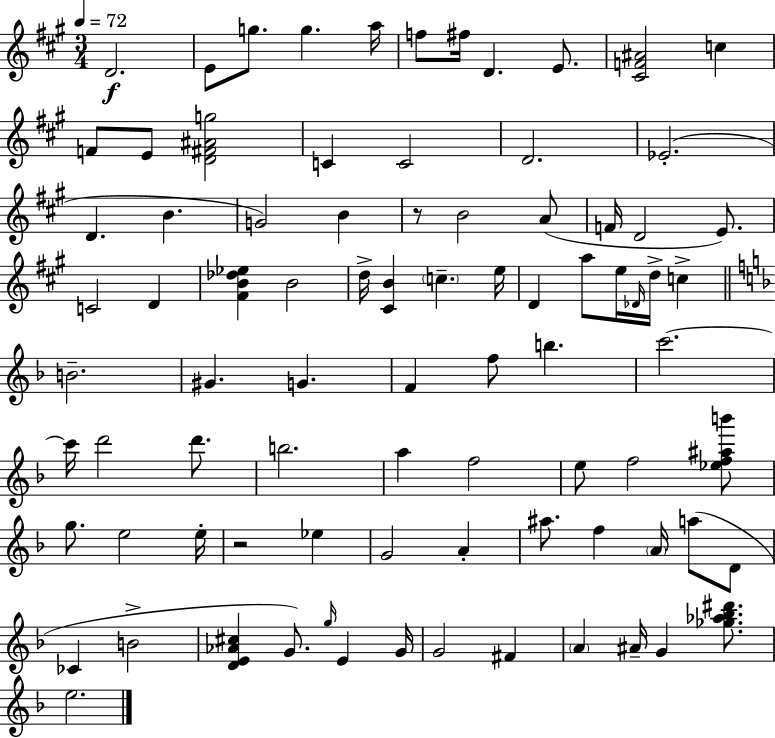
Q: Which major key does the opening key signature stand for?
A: A major